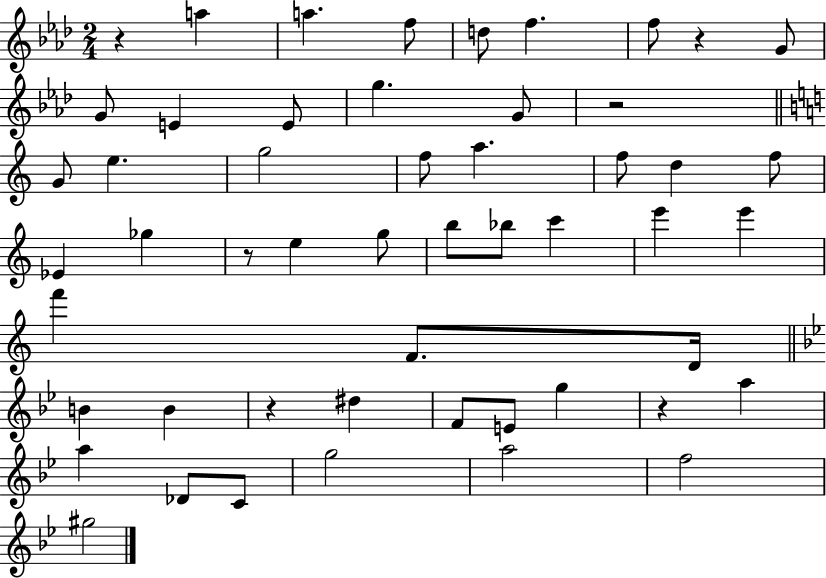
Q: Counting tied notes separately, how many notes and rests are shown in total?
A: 52